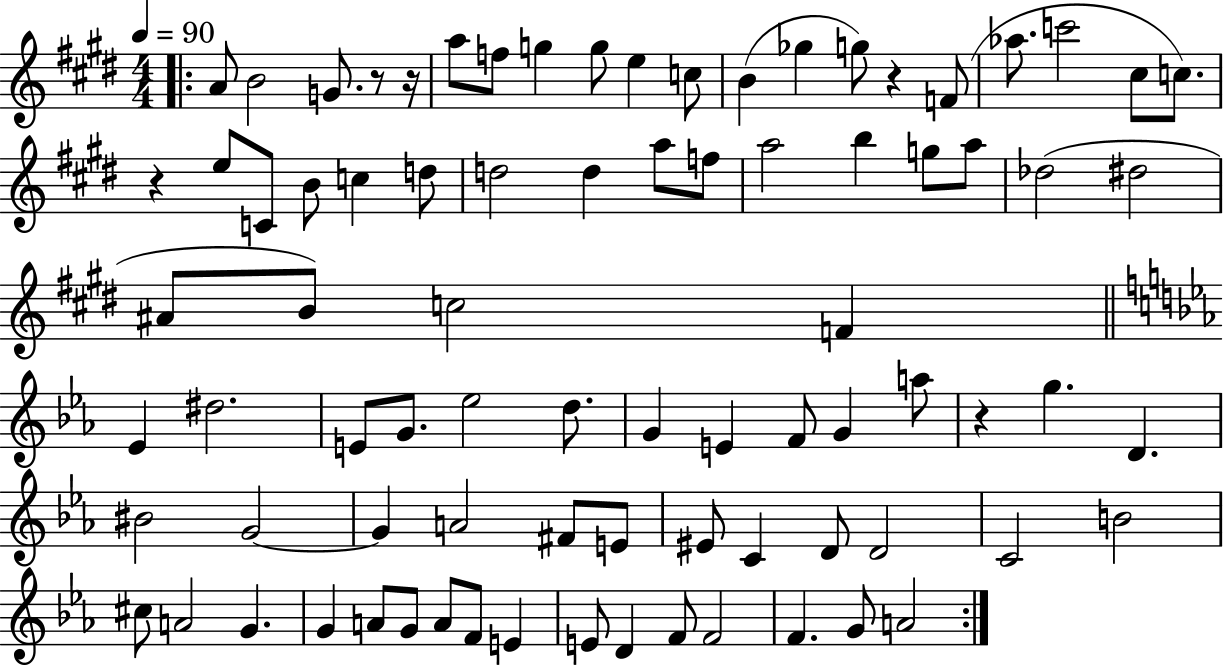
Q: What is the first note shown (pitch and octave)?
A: A4